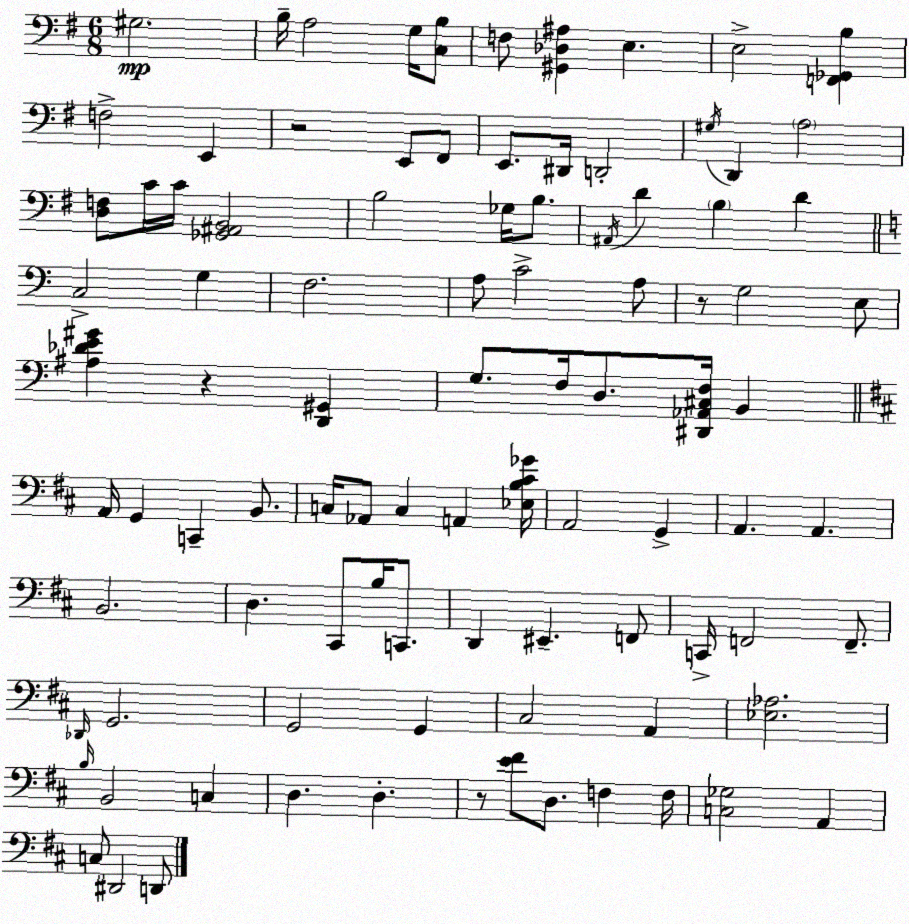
X:1
T:
M:6/8
L:1/8
K:Em clef=bass
!mp!^G,6 | !tenuto!B,/2 A,4 G,/2 [C,B,] | =F, [^G,,_D,^A,]2 E,3 | !accent!E,4 [=F,,_G,,B,]2 |
!accent!=F,4 E,,2 | z4 E,, F,, | E,,3/2 ^D,,/2 .=D,,4 | {/^G,/2} D,,2 A,4 |
[D,=F,] C/2 C/2 [_G,,^A,,B,,]4 | B,4 _G,/2 B,3/2 | {/^A,,/2} D2 B,2 D2 ||
K:Am clef=bass
!accent!C,4 G,2 | F,6 | A, !accent!C4 A, | z G,4 E, |
[^A,_DE^G]2 z2 [=D,,^G,,]2 | G,3/2 F,/2 D,3/2 [^D,,_A,,^C,F,]/2 B,,2 ||
K:D clef=bass
A,,/2 G,,2 !tenuto!=C,,2 B,,3/2 | =C,/2 _A,, =C,2 =A,,2 [_E,B,^C_G]/2 | A,,4 !accent!G,,2 | A,,3 A,,3 |
B,,6 | D,3 C,, B,/2 =C,,3/2 | D,,2 !tenuto!^E,,3 =F,, | !accent!=C,,/2 =F,,4 !tenuto!=F,,3/2 |
{_D,,/2} G,,6 | G,,4 G,,2 | C,4 A,,2 | [_E,_A,]6 |
{B,/2} B,,4 =C,2 | D,3 .D,3 | z [EF] D,3/2 =F,2 =F,/2 | [=C,_G,]4 A,,2 |
=C, ^D,,4 =D,, |]